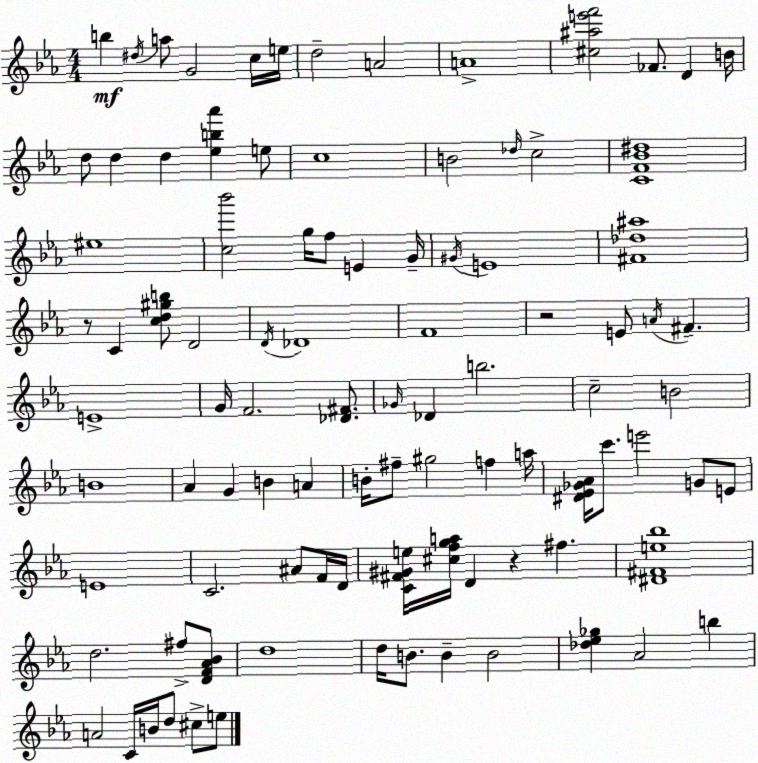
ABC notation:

X:1
T:
M:4/4
L:1/8
K:Eb
!mf!=b2 {/^d/2} =a G4 c/2 =e/2 | !tenuto!d4 =A4 | !accent!=A8 | [^c^a=e'f']4 _F3/2 D2 =B/2 |
d d2 d2 [e=ba']2 =e | c8 | =B4 {_d/2} !accent!c4 | [CFB^d]8 |
^e8 | [cb']4 g/2 f =E2 !tenuto!G/2 | {/^G/2} =E8 | [^F_d^a]8 |
z C2 [cd^g=b] D4 | {/D/2} _D8 | F8 | z4 =E {/=A/2} !tenuto!^F3 |
!accent!=E8 | G/2 F6 [_D^F]3/2 | {_G/2} _D2 =b6 | !tenuto!c4 =B4 |
=B8 | A2 G2 =B2 =A2 | .=B/2 !tenuto!^f ^g4 =f2 =a/2 | [^DE_GA]/2 c'3/2 =e'4 =G =E |
=E8 | C6 ^A F/2 D/2 | [C^F^G=e]/2 [^c=f=g=a]/2 D2 z2 ^f3 | [^D^F=eb]8 |
d6 !accent!^f [D=FAB] | d8 | d/2 =B3/2 !tenuto!=B2 =B4 | [_de_g]2 A4 =b2 |
=A4 C/2 =B/2 d !accent!^c =e |]